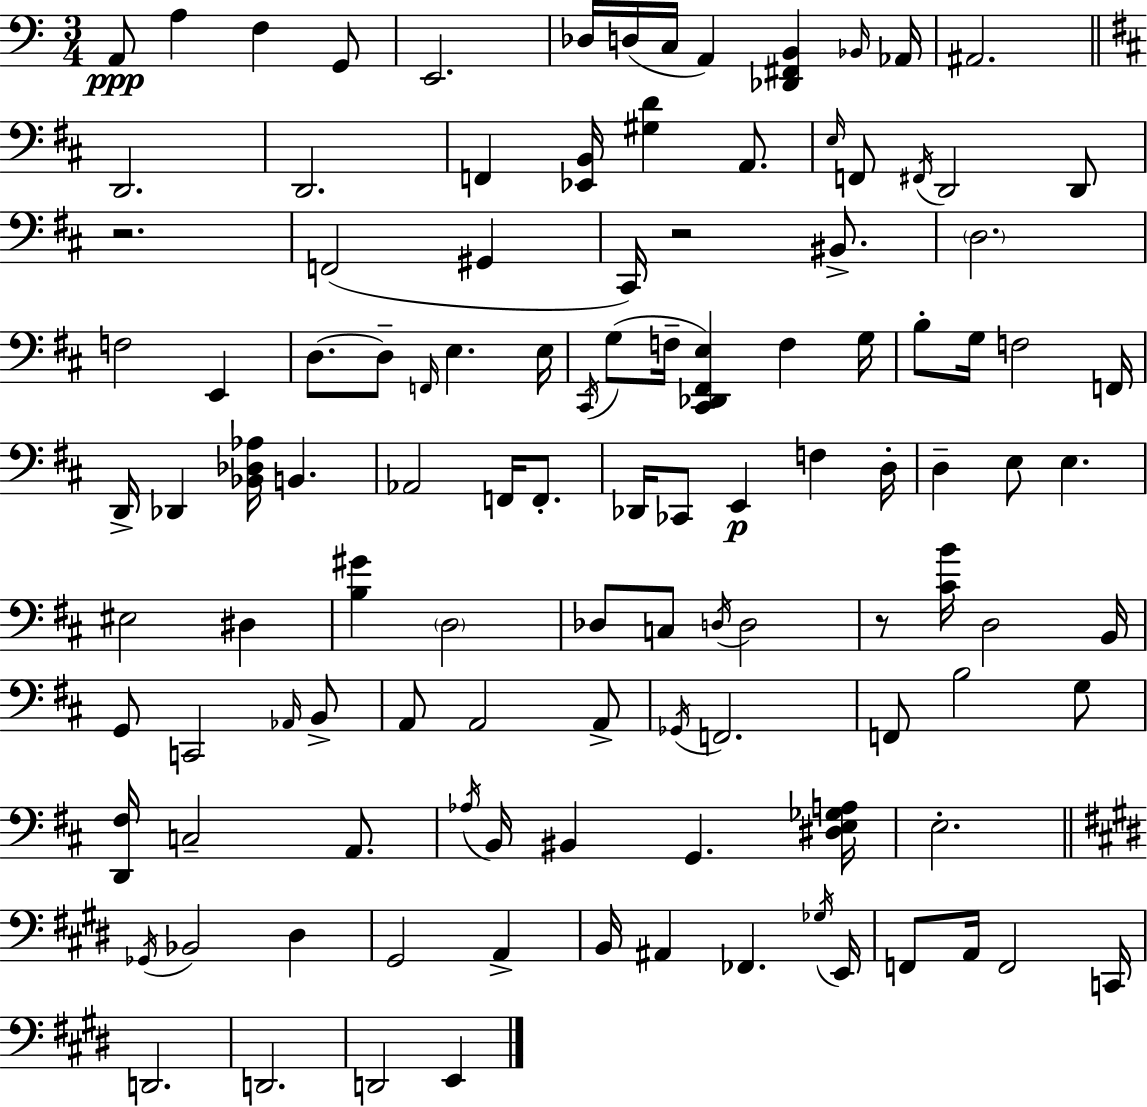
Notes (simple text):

A2/e A3/q F3/q G2/e E2/h. Db3/s D3/s C3/s A2/q [Db2,F#2,B2]/q {Bb2/s} Ab2/s A#2/h. D2/h. D2/h. F2/q [Eb2,B2]/s [G#3,D4]/q A2/e. {E3/s} F2/e {F#2/s} D2/h D2/e R/h. F2/h G#2/q C#2/s R/h B#2/e. D3/h. F3/h E2/q D3/e. D3/e {F2/s} E3/q. E3/s {C#2/s} G3/e F3/s [C#2,Db2,F#2,E3]/q F3/q G3/s B3/e G3/s F3/h F2/s D2/s Db2/q [Bb2,Db3,Ab3]/s B2/q. Ab2/h F2/s F2/e. Db2/s Cb2/e E2/q F3/q D3/s D3/q E3/e E3/q. E#3/h D#3/q [B3,G#4]/q D3/h Db3/e C3/e {D3/s} D3/h R/e [C#4,B4]/s D3/h B2/s G2/e C2/h {Ab2/s} B2/e A2/e A2/h A2/e {Gb2/s} F2/h. F2/e B3/h G3/e [D2,F#3]/s C3/h A2/e. {Ab3/s} B2/s B#2/q G2/q. [D#3,E3,Gb3,A3]/s E3/h. {Gb2/s} Bb2/h D#3/q G#2/h A2/q B2/s A#2/q Fb2/q. {Gb3/s} E2/s F2/e A2/s F2/h C2/s D2/h. D2/h. D2/h E2/q